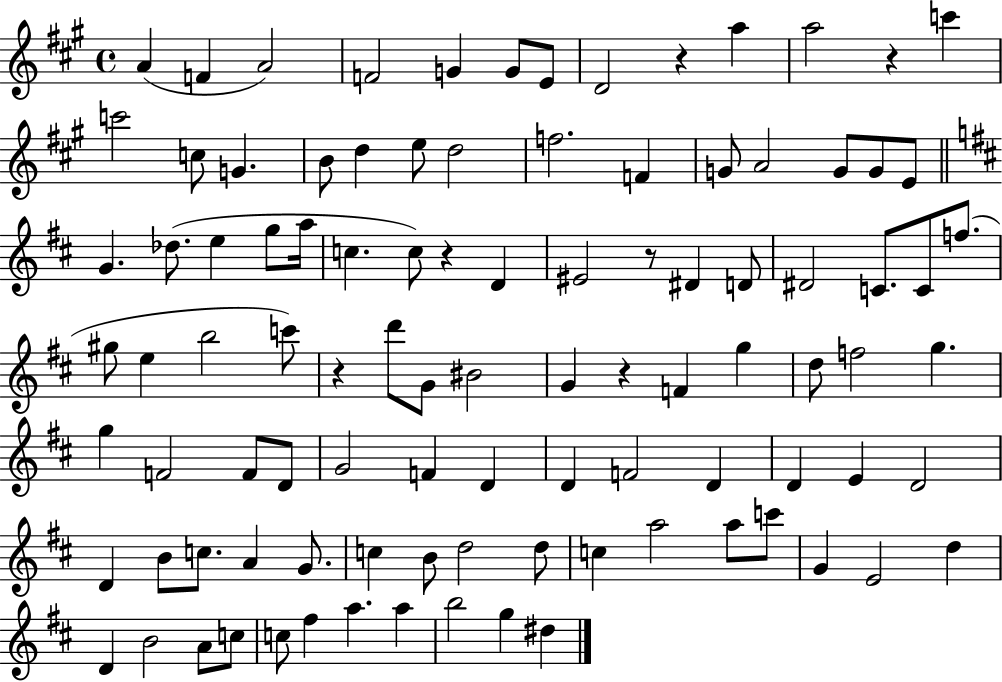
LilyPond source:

{
  \clef treble
  \time 4/4
  \defaultTimeSignature
  \key a \major
  a'4( f'4 a'2) | f'2 g'4 g'8 e'8 | d'2 r4 a''4 | a''2 r4 c'''4 | \break c'''2 c''8 g'4. | b'8 d''4 e''8 d''2 | f''2. f'4 | g'8 a'2 g'8 g'8 e'8 | \break \bar "||" \break \key d \major g'4. des''8.( e''4 g''8 a''16 | c''4. c''8) r4 d'4 | eis'2 r8 dis'4 d'8 | dis'2 c'8. c'8 f''8.( | \break gis''8 e''4 b''2 c'''8) | r4 d'''8 g'8 bis'2 | g'4 r4 f'4 g''4 | d''8 f''2 g''4. | \break g''4 f'2 f'8 d'8 | g'2 f'4 d'4 | d'4 f'2 d'4 | d'4 e'4 d'2 | \break d'4 b'8 c''8. a'4 g'8. | c''4 b'8 d''2 d''8 | c''4 a''2 a''8 c'''8 | g'4 e'2 d''4 | \break d'4 b'2 a'8 c''8 | c''8 fis''4 a''4. a''4 | b''2 g''4 dis''4 | \bar "|."
}